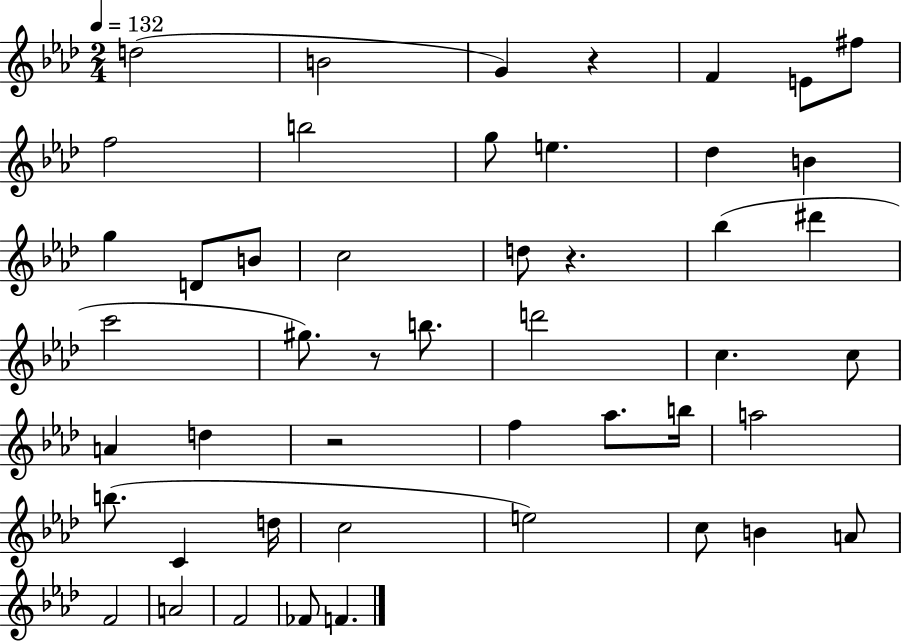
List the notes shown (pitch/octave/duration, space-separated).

D5/h B4/h G4/q R/q F4/q E4/e F#5/e F5/h B5/h G5/e E5/q. Db5/q B4/q G5/q D4/e B4/e C5/h D5/e R/q. Bb5/q D#6/q C6/h G#5/e. R/e B5/e. D6/h C5/q. C5/e A4/q D5/q R/h F5/q Ab5/e. B5/s A5/h B5/e. C4/q D5/s C5/h E5/h C5/e B4/q A4/e F4/h A4/h F4/h Fb4/e F4/q.